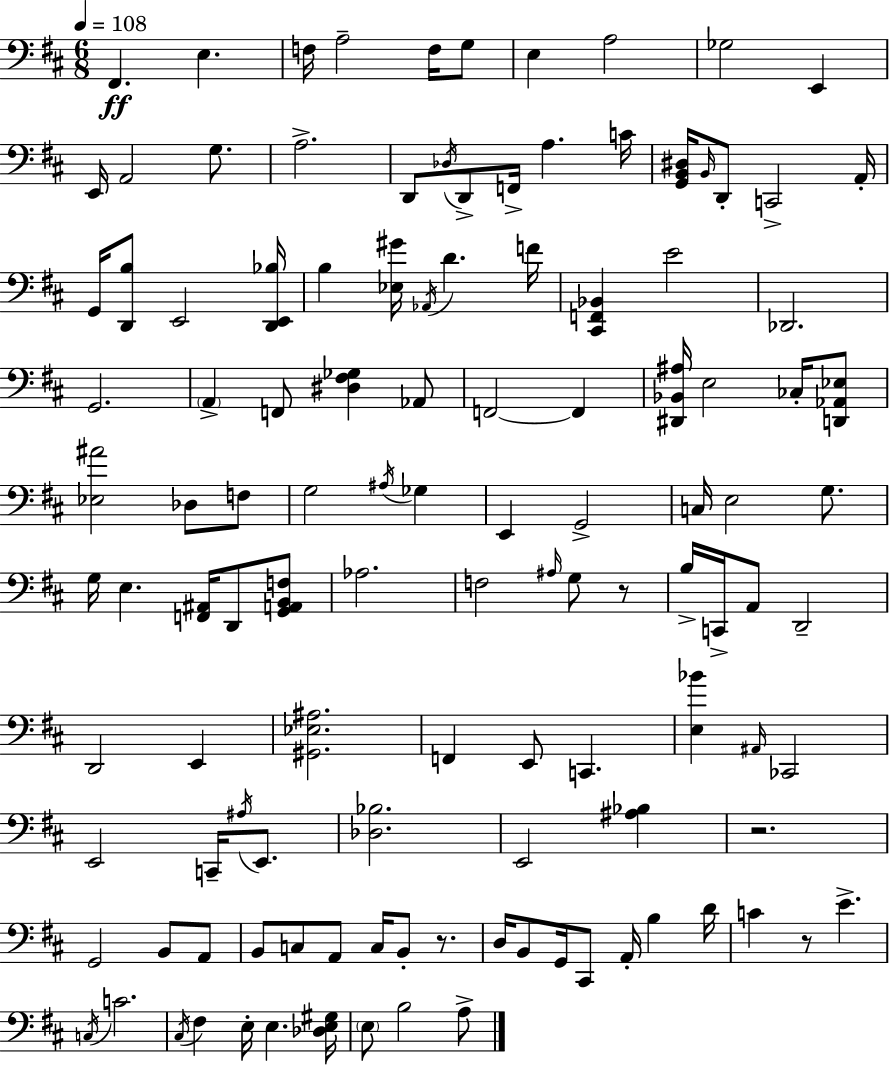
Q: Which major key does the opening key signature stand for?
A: D major